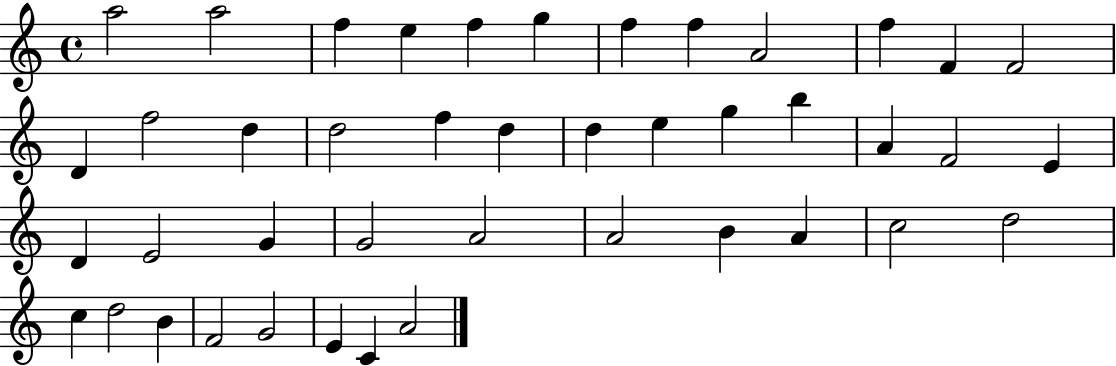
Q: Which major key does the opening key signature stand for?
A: C major